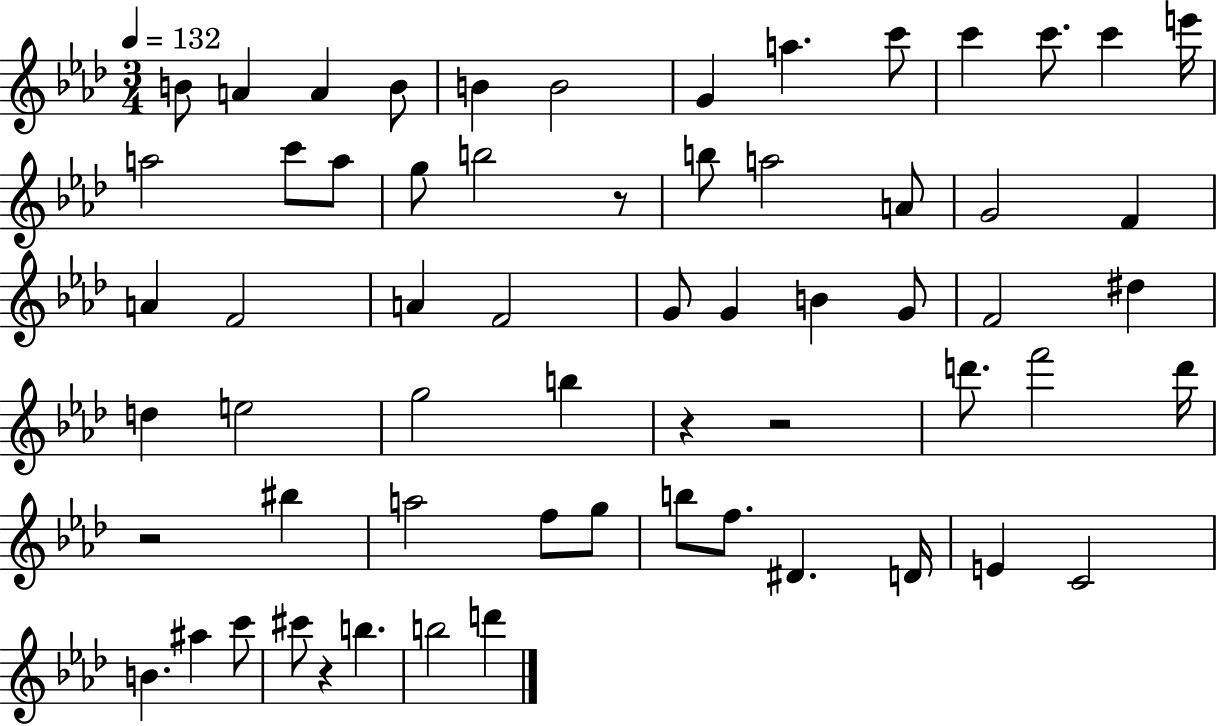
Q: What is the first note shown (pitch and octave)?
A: B4